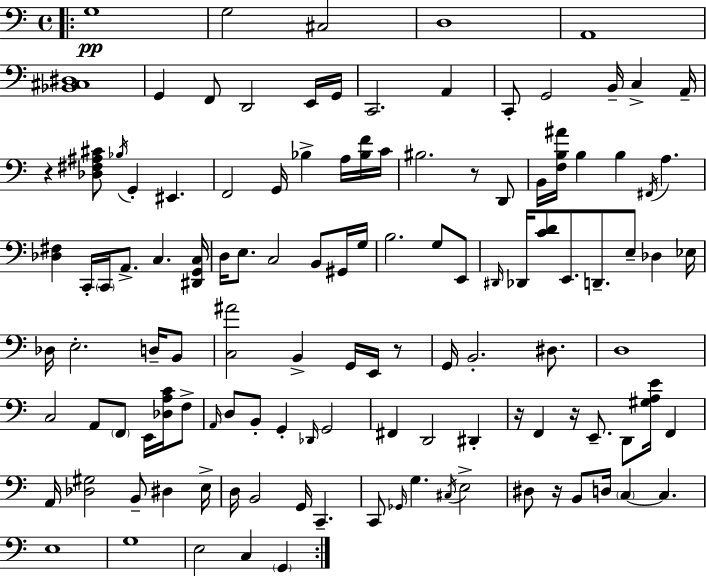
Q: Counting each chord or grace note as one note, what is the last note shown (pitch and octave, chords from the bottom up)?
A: G2